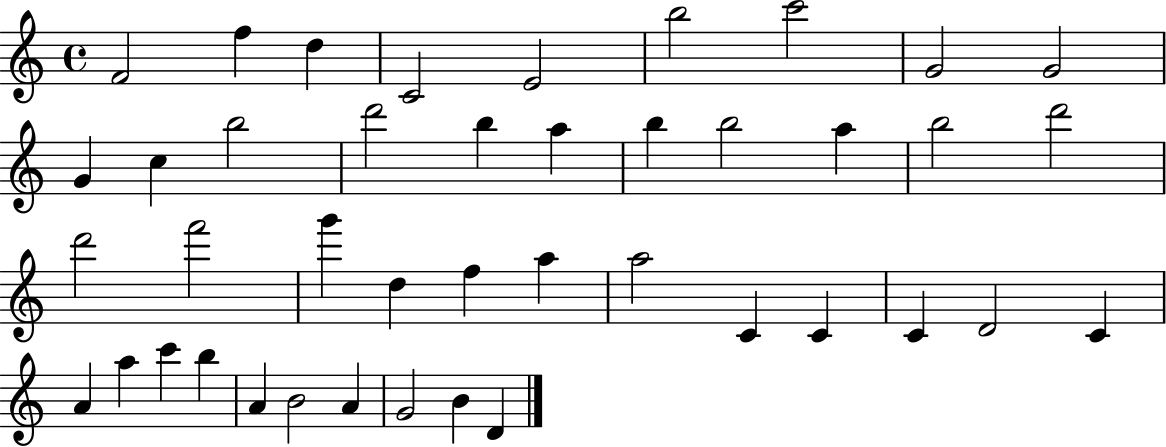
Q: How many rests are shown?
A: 0